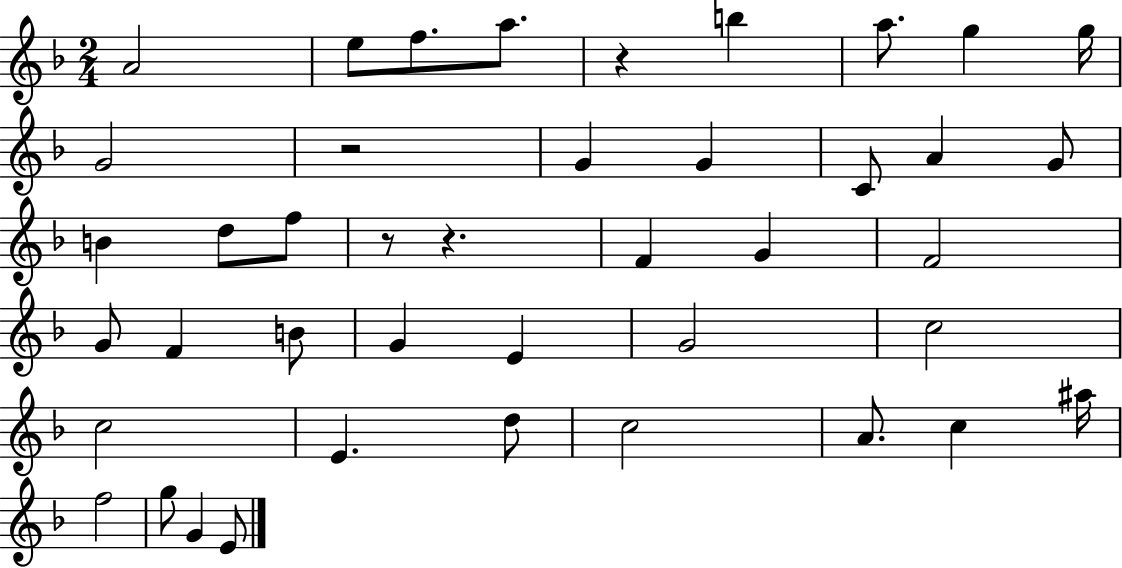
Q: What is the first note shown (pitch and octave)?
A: A4